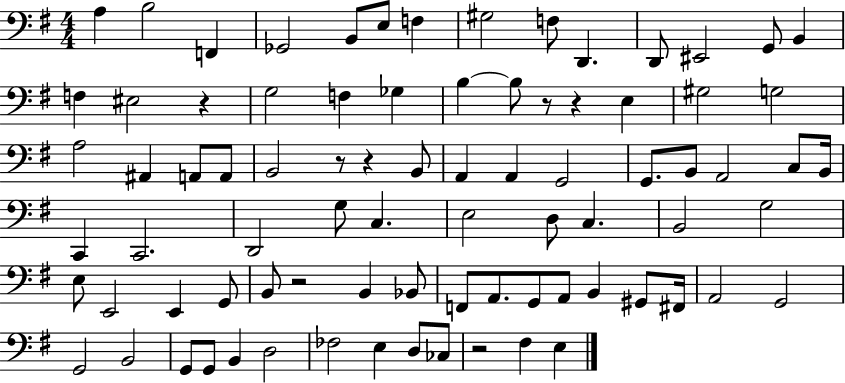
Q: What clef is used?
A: bass